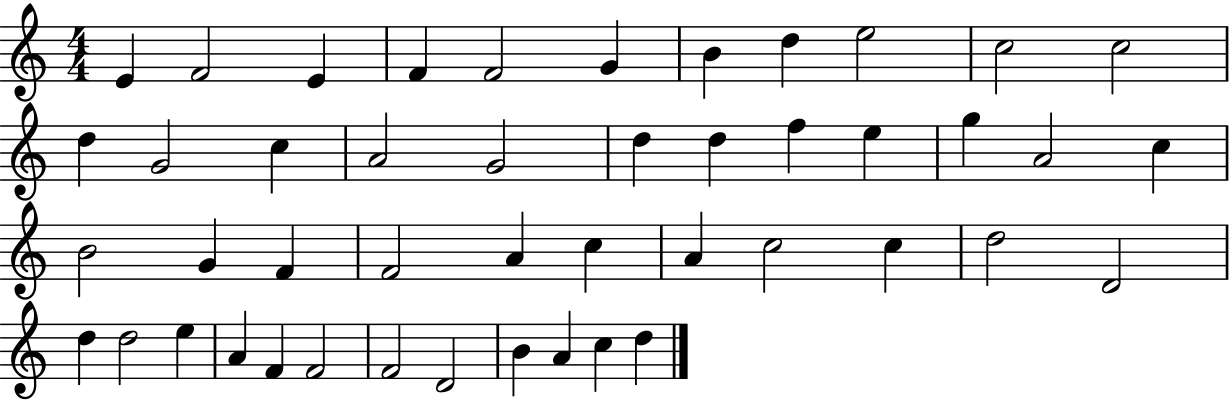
{
  \clef treble
  \numericTimeSignature
  \time 4/4
  \key c \major
  e'4 f'2 e'4 | f'4 f'2 g'4 | b'4 d''4 e''2 | c''2 c''2 | \break d''4 g'2 c''4 | a'2 g'2 | d''4 d''4 f''4 e''4 | g''4 a'2 c''4 | \break b'2 g'4 f'4 | f'2 a'4 c''4 | a'4 c''2 c''4 | d''2 d'2 | \break d''4 d''2 e''4 | a'4 f'4 f'2 | f'2 d'2 | b'4 a'4 c''4 d''4 | \break \bar "|."
}